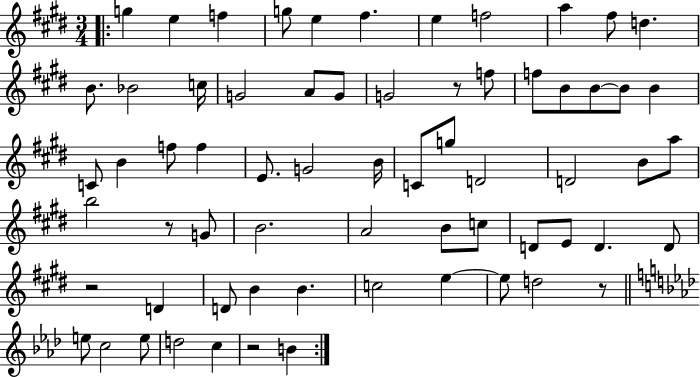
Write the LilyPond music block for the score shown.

{
  \clef treble
  \numericTimeSignature
  \time 3/4
  \key e \major
  \repeat volta 2 { \bar ".|:" g''4 e''4 f''4 | g''8 e''4 fis''4. | e''4 f''2 | a''4 fis''8 d''4. | \break b'8. bes'2 c''16 | g'2 a'8 g'8 | g'2 r8 f''8 | f''8 b'8 b'8~ b'8 b'4 | \break c'8 b'4 f''8 f''4 | e'8. g'2 b'16 | c'8 g''8 d'2 | d'2 b'8 a''8 | \break b''2 r8 g'8 | b'2. | a'2 b'8 c''8 | d'8 e'8 d'4. d'8 | \break r2 d'4 | d'8 b'4 b'4. | c''2 e''4~ | e''8 d''2 r8 | \break \bar "||" \break \key aes \major e''8 c''2 e''8 | d''2 c''4 | r2 b'4 | }
}